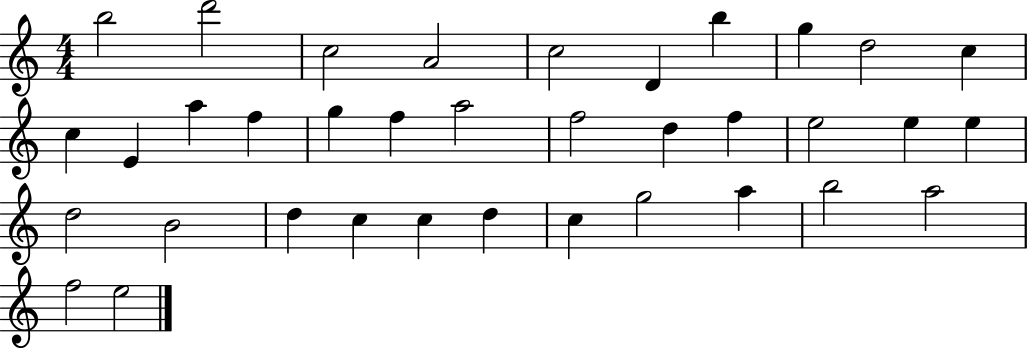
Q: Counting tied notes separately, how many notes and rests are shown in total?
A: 36